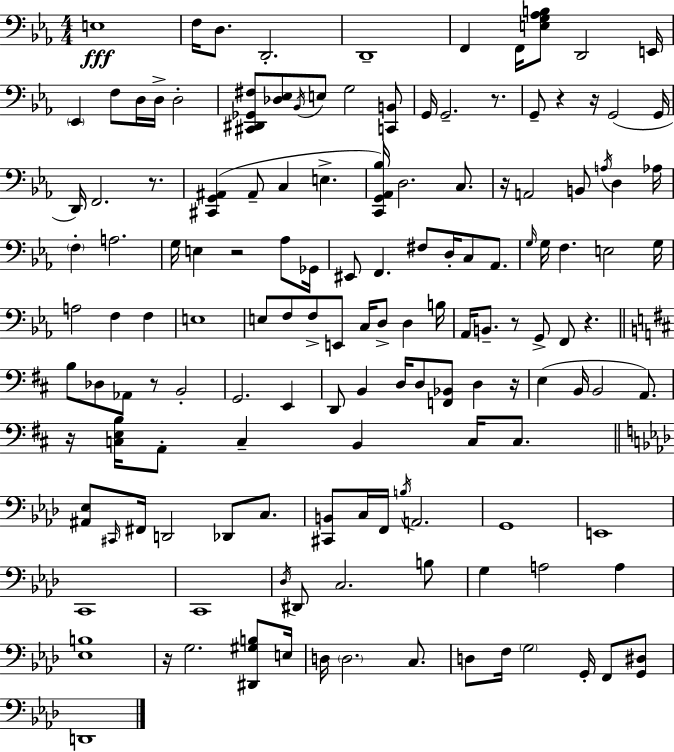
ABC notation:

X:1
T:
M:4/4
L:1/8
K:Eb clef=bass
!fff!=E,8 | F,/2 D,3/2 .D,,6 | !tenuto!D,,8 | F,,2 F,,/2 [=E,G,A,=B,] D,,4 =E,,/2 |
E,,2 F, D,/2 !accent!D,/2 .D,4 | [^C,,^D,,_G,,^F,] [_D,E,] {/B,,/2} =E, =G,4 [=C,,=B,,] | G,,/2 !tenuto!G,,6 z3/2 | !tenuto!G,, z2 z/2 (G,,4 G,,/2 |
D,,/2) F,,6 z3/2 | ([^C,,G,,^A,,]2 !tenuto!^A,, =C,2 !accent!=E,3 | [C,,G,,A,,B,]/2) D,6 C,3/2 | z/2 =A,,4 =B,, {/=A,/2} D,2 _A,/2 |
.F,2 =A,6 | G,/2 =E,2 z4 A, _G,,/2 | ^E,, F,,3 ^F, .D,/2 C, A,,3/2 | {G,/2} G,/2 F,3 =E,4 G,/2 |
=A,4 F,2 F,2 | =E,8 | =E, F, !accent!F, =E,, C,/2 !accent!D, D,2 =B,/2 | A,,/2 !tenuto!=B,,3/2 z !accent!G,, F,, z3 ||
K:D clef=bass
B, _D, _A,, z .B,,4 | G,,6 E,,2 | D,, B,,2 D,/2 D, [=F,,_B,,] D,2 z/2 | (E,2 B,,/2 B,,4 A,,3/2) |
z/2 [=C,E,B,]/2 .A,, !tenuto!=C,2 B,,2 =C,/2 =C,3/2 ||
K:Ab clef=bass
[^A,,E,] {^C,,/2} ^F,,/2 =D,,4 _D,, =C,3/2 | [^C,,=B,,] =C,/2 F,,/2 {/=B,/2} =A,,6 | G,,8 | =E,,8 |
C,,8 | C,,8 | {/D,/2} ^D,, C,6 =B, | G,2 =A,4 =A,2 |
[E,=B,]8 | z/2 G,6 [^D,,^G,=B,] =E,/2 | =D,/2 =D,6 C,3/2 | =D, F,/2 G,4 .G,,/2 F,, [G,,^D,] |
=D,,8 |]